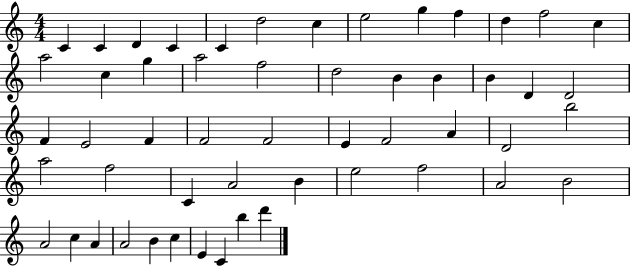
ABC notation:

X:1
T:
M:4/4
L:1/8
K:C
C2 C2 D2 C2 | C2 d4 c2 | e4 g2 f2 | d2 f4 c2 |
a4 c2 g2 | a4 f4 | d4 B2 B2 | B2 D2 D4 |
F2 E4 F2 | F4 F4 | E2 F4 A2 | D4 b4 |
a4 f4 | C2 A4 B2 | e4 f4 | A4 B4 |
A4 c2 A2 | A4 B2 c2 | E2 C2 b2 d'2 |]